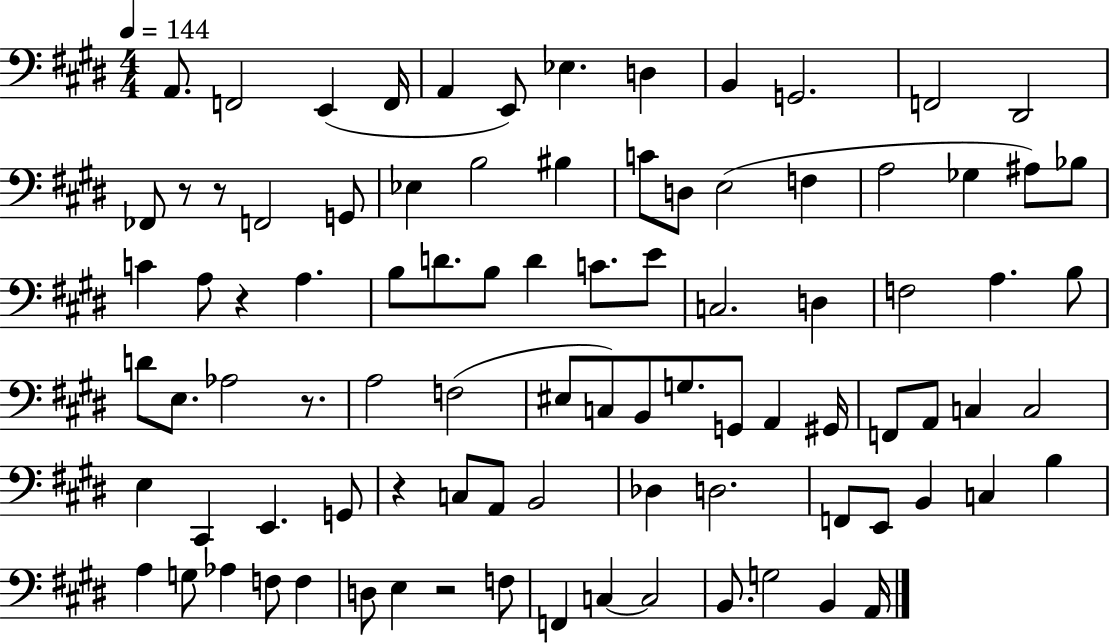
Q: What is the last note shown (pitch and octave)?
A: A2